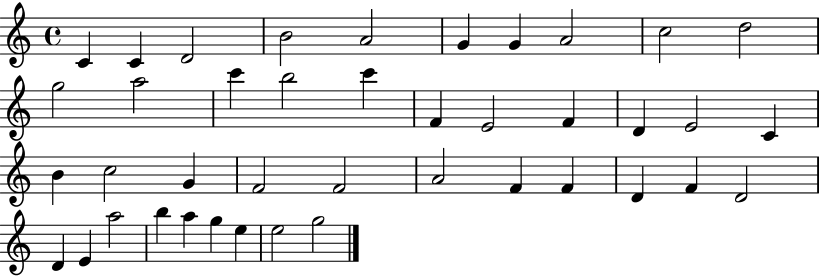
{
  \clef treble
  \time 4/4
  \defaultTimeSignature
  \key c \major
  c'4 c'4 d'2 | b'2 a'2 | g'4 g'4 a'2 | c''2 d''2 | \break g''2 a''2 | c'''4 b''2 c'''4 | f'4 e'2 f'4 | d'4 e'2 c'4 | \break b'4 c''2 g'4 | f'2 f'2 | a'2 f'4 f'4 | d'4 f'4 d'2 | \break d'4 e'4 a''2 | b''4 a''4 g''4 e''4 | e''2 g''2 | \bar "|."
}